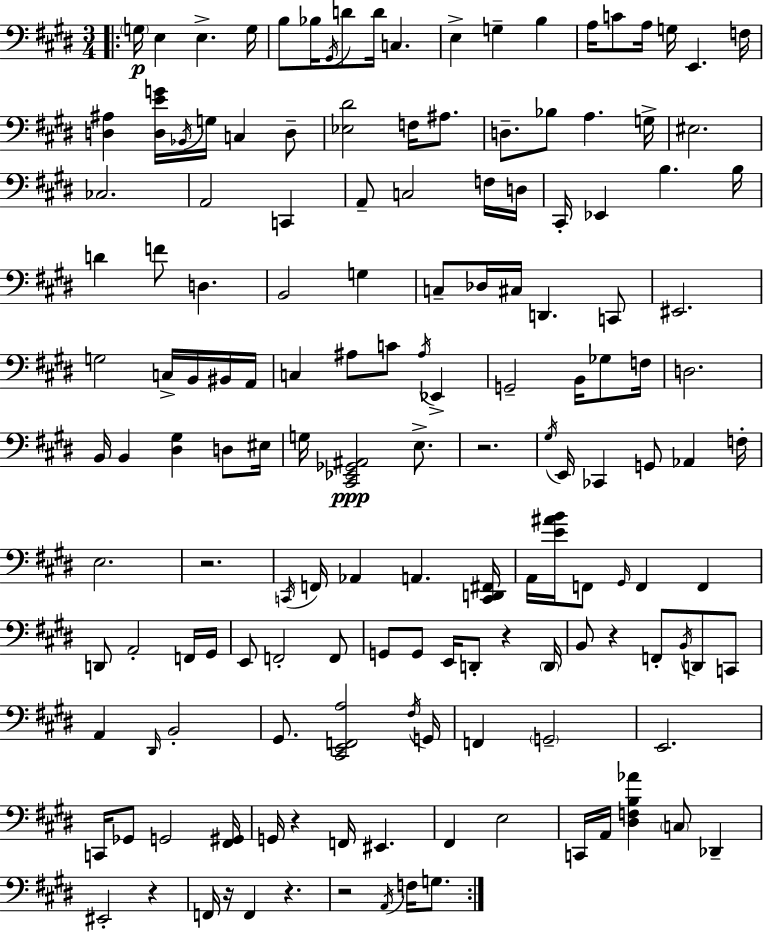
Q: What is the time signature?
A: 3/4